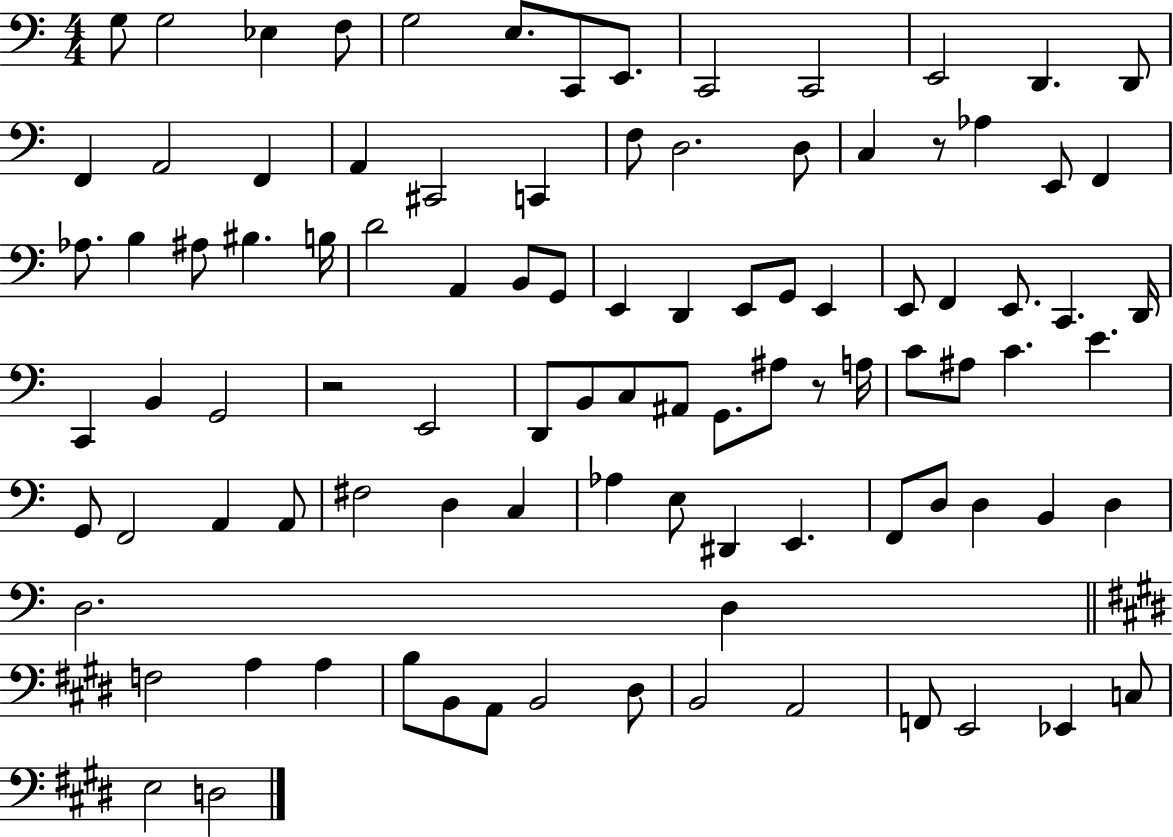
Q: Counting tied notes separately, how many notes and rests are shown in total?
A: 97